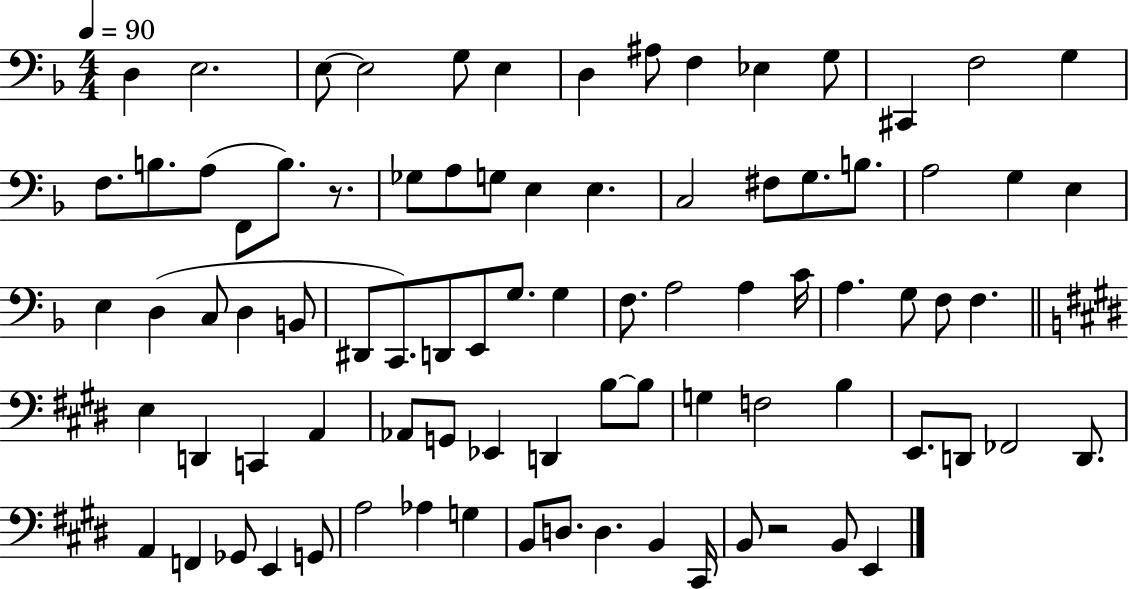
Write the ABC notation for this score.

X:1
T:
M:4/4
L:1/8
Q:1/4=90
K:F clef=bass
D,2 E,6 | E,- E,4 G, E,2 | D,2 ^A, F,2 _E,2 G, | ^C,,2 F,4 G,2 |
F,3/2 =B,3/2 (A, F,, =B,3/2) z3/2 | _G, A, =G, E,2 E,3 | C,4 ^F, G,3/2 =B,3/2 | A,4 G,2 E,2 |
E,2 (D,2 C, D,2 =B,, | ^D,, C,,3/2) =D,, E,, G,3/2 G,2 | F,3/2 A,4 A,2 C/2 | A,3 G, F, F,3 ||
K:E clef=bass
E,2 =D,,2 =C,,2 A,,2 | _A,, =G,, _E,,2 =D,,2 B,- B, | =G,2 =F,4 B,2 | E,,3/2 =D,, _F,,4 =D,,3/2 |
A,,2 =F,,2 _G,, E,,2 =G,, | A,4 _A,2 =G,2 | B,, =D,3/2 =D,3 B,,2 C,,/2 | B,, z4 B,, E,,2 |]